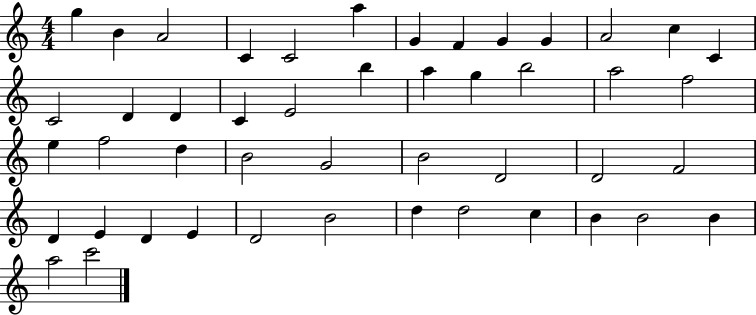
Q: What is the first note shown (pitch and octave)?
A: G5